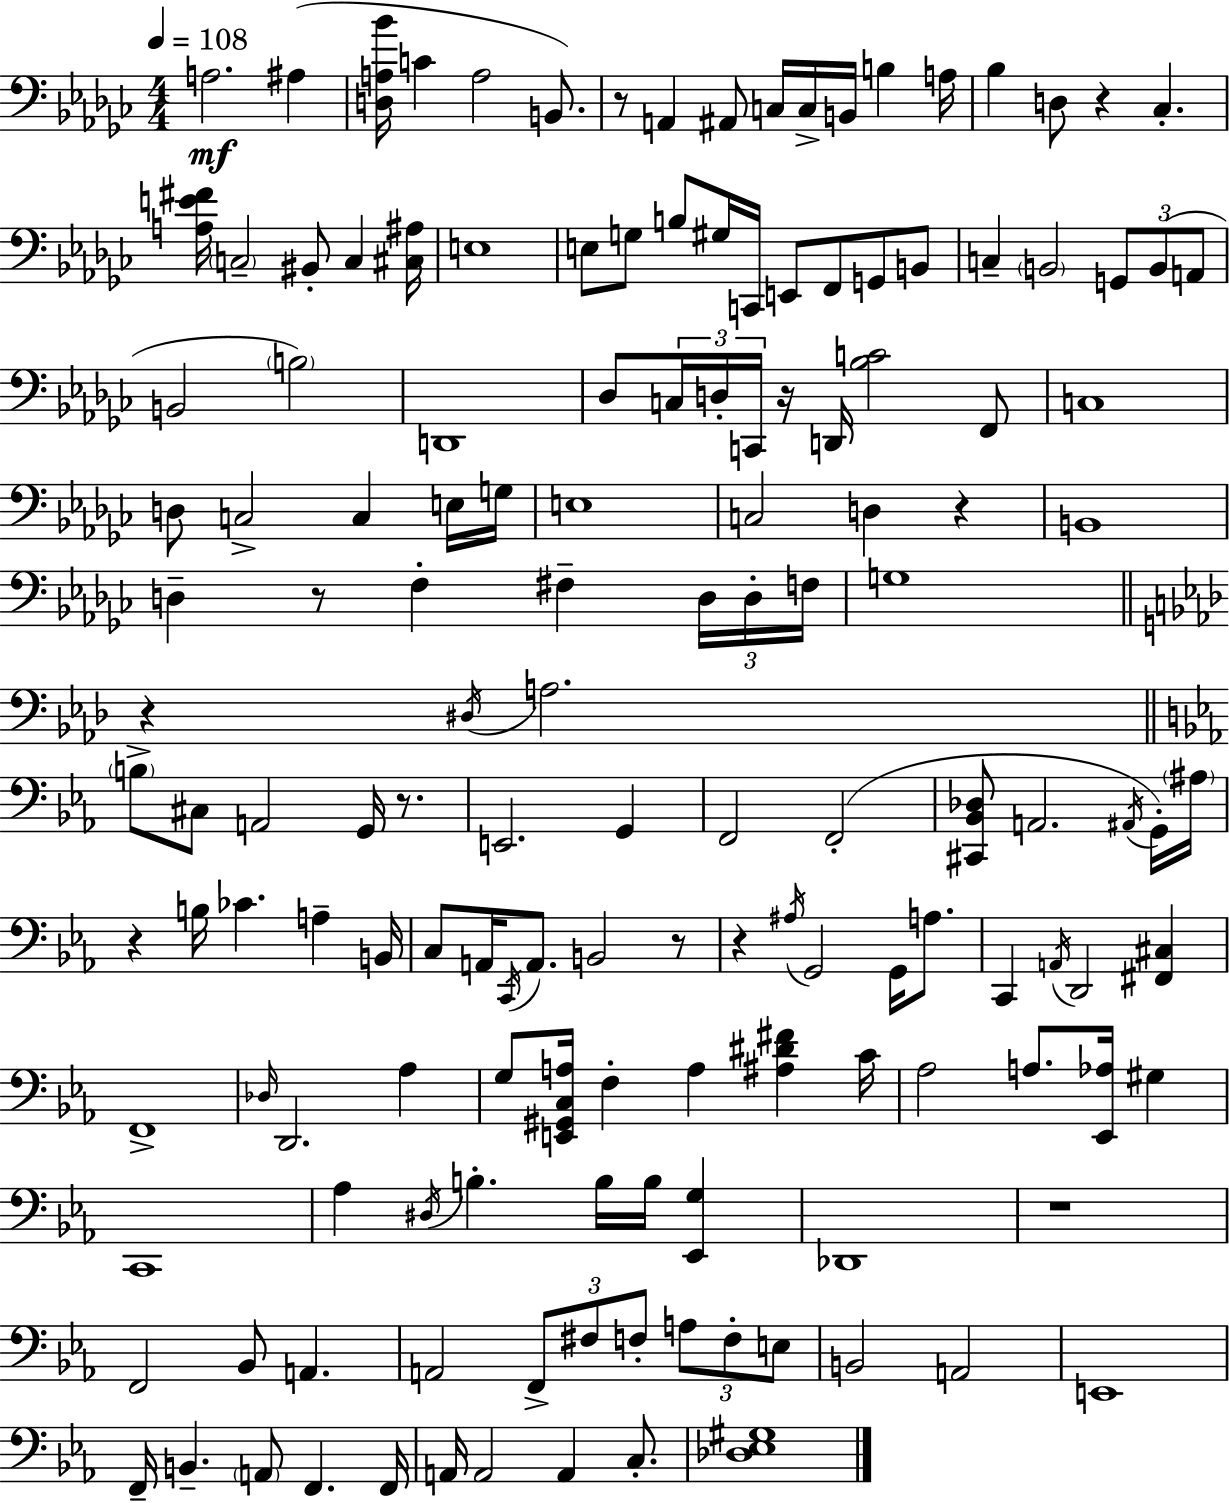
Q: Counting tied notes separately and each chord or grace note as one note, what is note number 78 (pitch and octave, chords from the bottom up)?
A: A#3